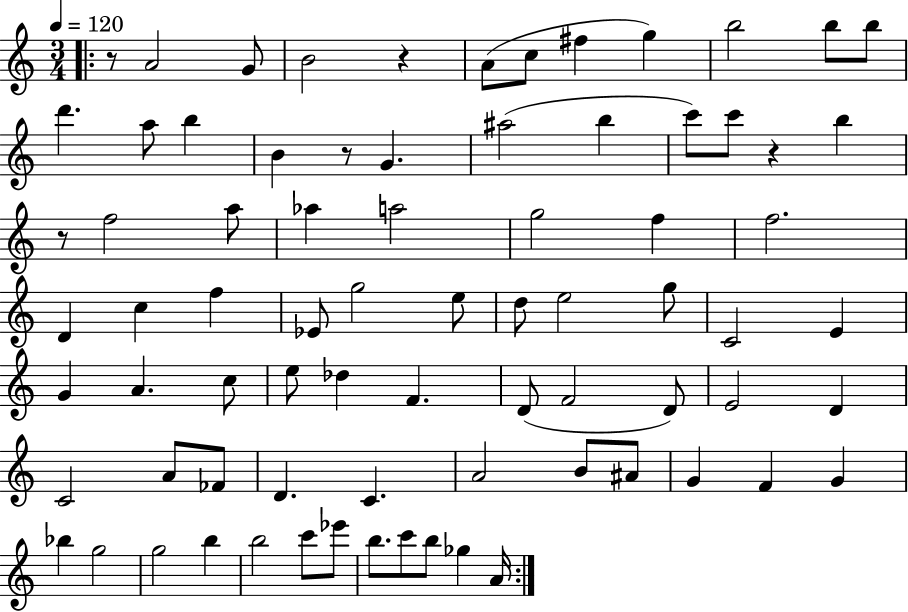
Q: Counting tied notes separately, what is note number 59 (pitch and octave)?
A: F4